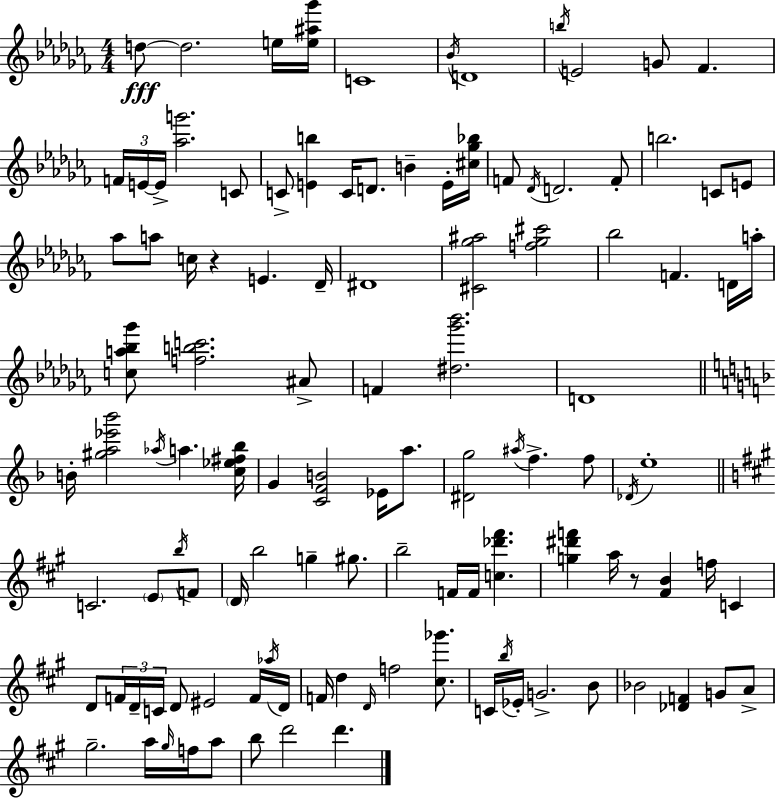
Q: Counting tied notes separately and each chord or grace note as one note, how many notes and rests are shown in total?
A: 113